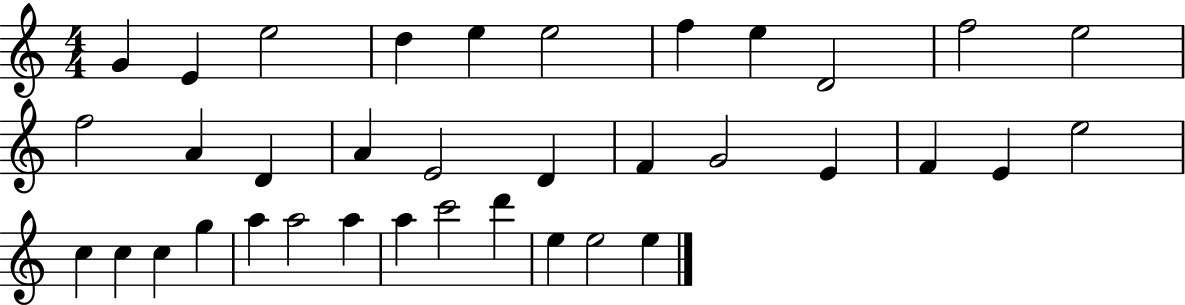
X:1
T:
M:4/4
L:1/8
K:C
G2 E2 e4 | d2 e2 e4 | f2 e2 D4 | f4 e4 |
f4 A2 D2 | A2 E4 D2 | F2 G4 E2 | F2 E2 e4 |
c2 c2 c2 g2 | a2 a4 a2 | a2 c'4 d'2 | e2 e4 e2 |]